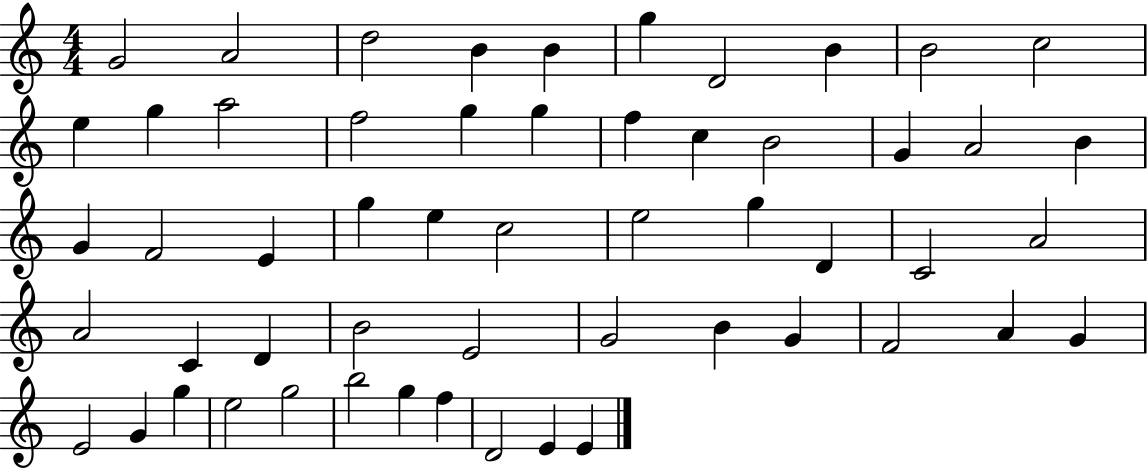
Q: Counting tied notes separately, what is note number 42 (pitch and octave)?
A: F4